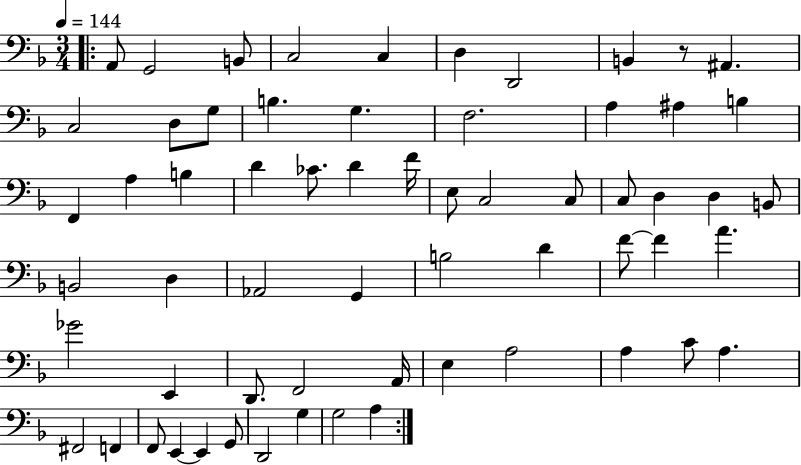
X:1
T:
M:3/4
L:1/8
Q:1/4=144
K:F clef=bass
|: A,, G,,4 =B,, | C,4 C,2 | D,2 D,,4 | =B,,2 z ^A,,3 |
C,4 D, G, | =B,3 G,3 | F,6 | A,2 ^A,2 =B,2 |
F,,2 A,2 =B,2 | D2 _C3/2 D2 F/2 | E, C,4 C, | C, D,2 D,2 =B,, |
=B,,4 D,2 | _A,,4 G,,2 | =B,4 D2 | F- F2 A3 |
_G4 E,,2 | D,,3/2 F,,4 A,,/2 | E,2 A,4 | A,2 C A,3 |
^F,,4 =F,,2 | F,, E,,2- E,,2 G,, | D,,4 G,2 | G,4 A,2 :|